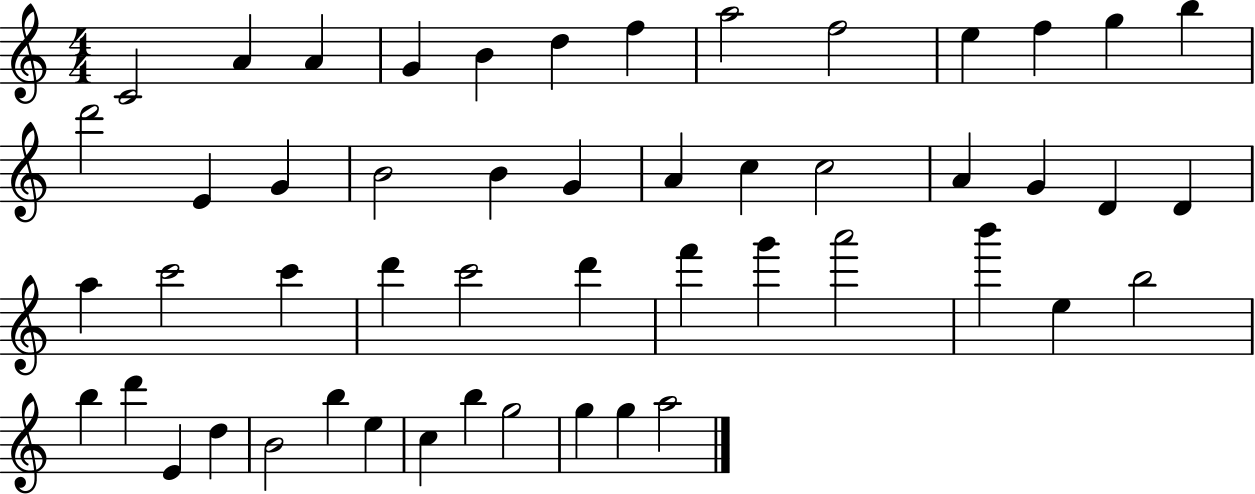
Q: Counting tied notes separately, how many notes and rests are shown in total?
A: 51